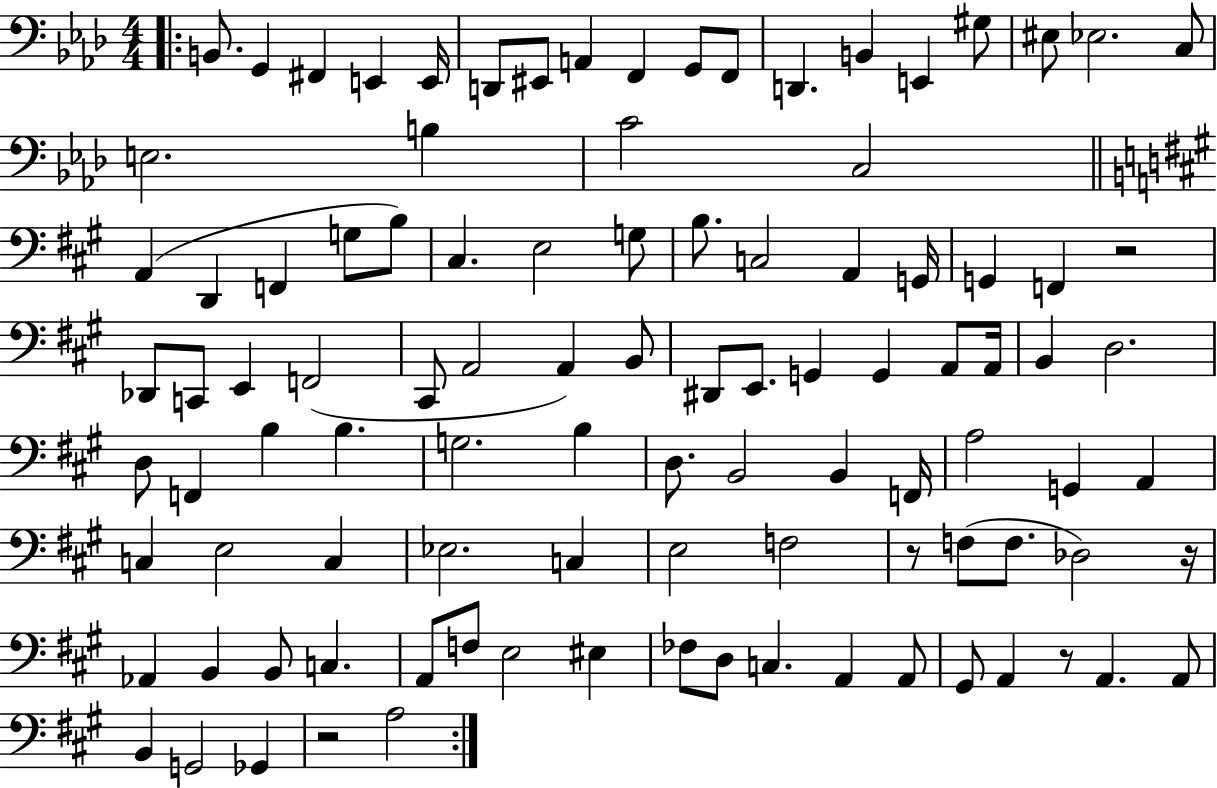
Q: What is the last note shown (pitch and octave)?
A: A3